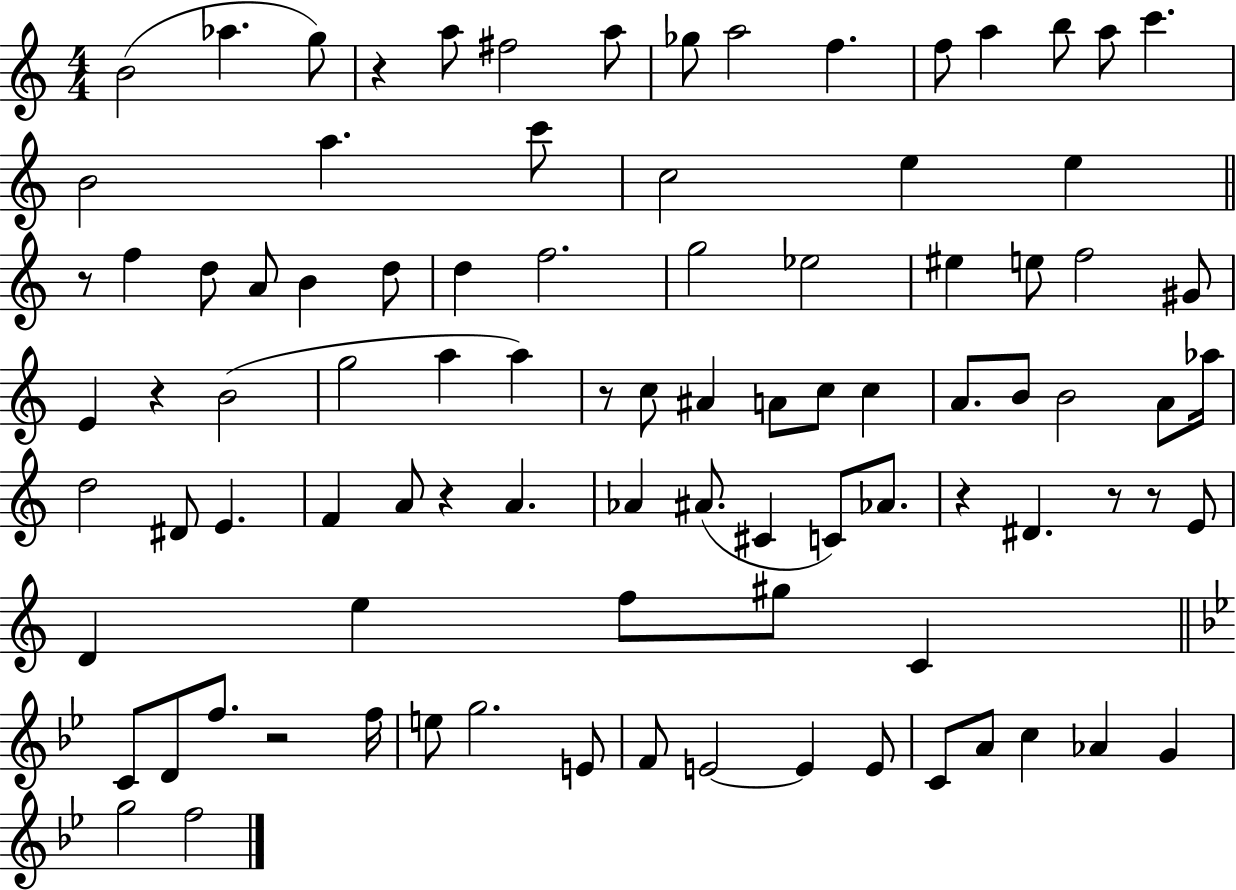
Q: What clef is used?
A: treble